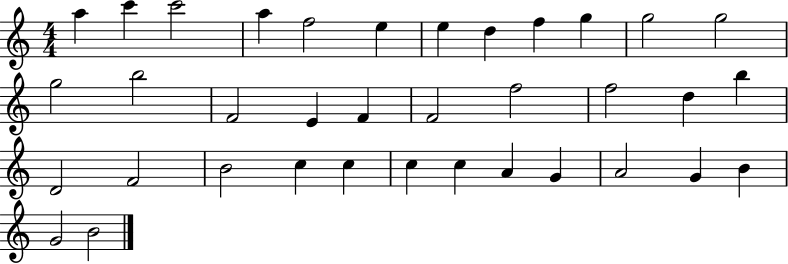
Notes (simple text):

A5/q C6/q C6/h A5/q F5/h E5/q E5/q D5/q F5/q G5/q G5/h G5/h G5/h B5/h F4/h E4/q F4/q F4/h F5/h F5/h D5/q B5/q D4/h F4/h B4/h C5/q C5/q C5/q C5/q A4/q G4/q A4/h G4/q B4/q G4/h B4/h